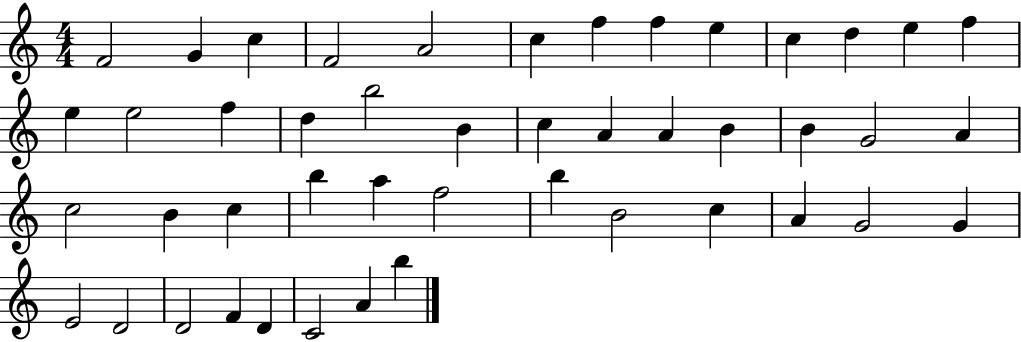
{
  \clef treble
  \numericTimeSignature
  \time 4/4
  \key c \major
  f'2 g'4 c''4 | f'2 a'2 | c''4 f''4 f''4 e''4 | c''4 d''4 e''4 f''4 | \break e''4 e''2 f''4 | d''4 b''2 b'4 | c''4 a'4 a'4 b'4 | b'4 g'2 a'4 | \break c''2 b'4 c''4 | b''4 a''4 f''2 | b''4 b'2 c''4 | a'4 g'2 g'4 | \break e'2 d'2 | d'2 f'4 d'4 | c'2 a'4 b''4 | \bar "|."
}